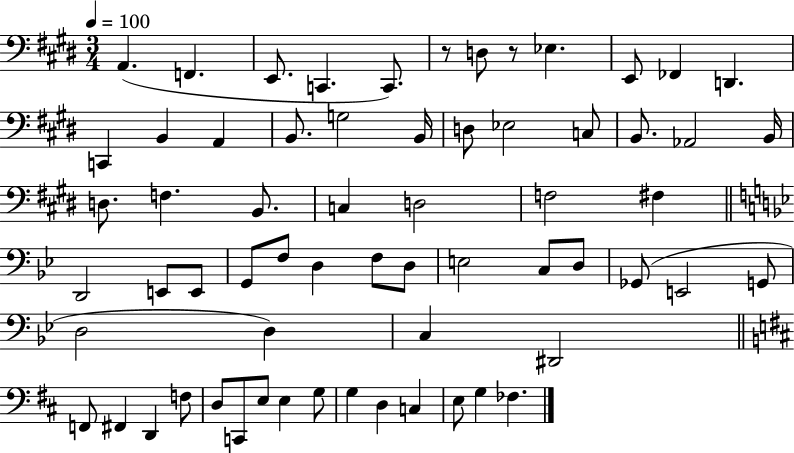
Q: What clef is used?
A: bass